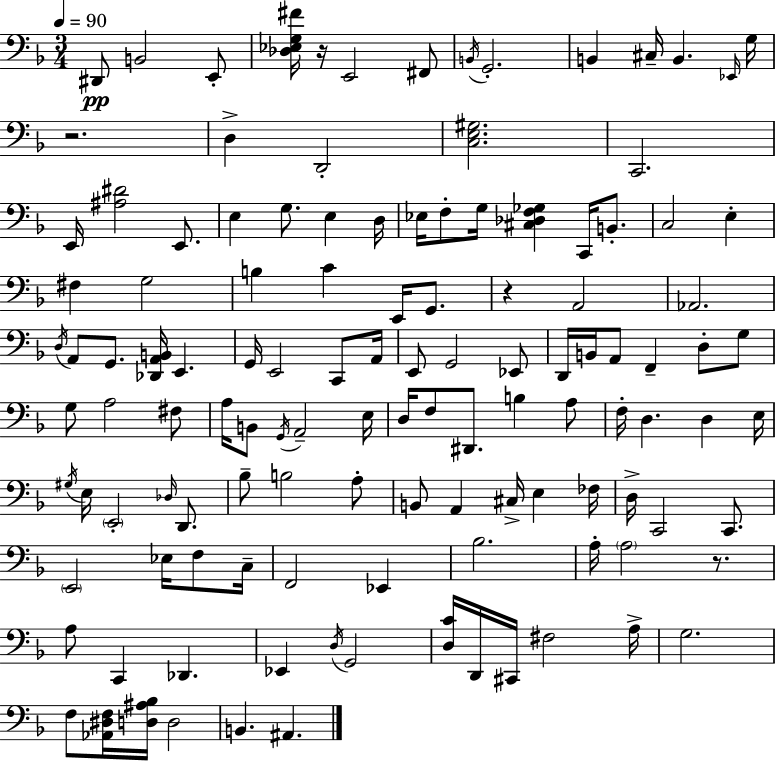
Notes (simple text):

D#2/e B2/h E2/e [Db3,Eb3,G3,F#4]/s R/s E2/h F#2/e {B2/s} G2/h. B2/q C#3/s B2/q. {Eb2/s} G3/s R/h. D3/q D2/h [C3,E3,G#3]/h. C2/h. E2/s [A#3,D#4]/h E2/e. E3/q G3/e. E3/q D3/s Eb3/s F3/e G3/s [C#3,Db3,F3,Gb3]/q C2/s B2/e. C3/h E3/q F#3/q G3/h B3/q C4/q E2/s G2/e. R/q A2/h Ab2/h. {D3/s} A2/e G2/e. [Db2,A2,B2]/s E2/q. G2/s E2/h C2/e A2/s E2/e G2/h Eb2/e D2/s B2/s A2/e F2/q D3/e G3/e G3/e A3/h F#3/e A3/s B2/e {G2/s} A2/h E3/s D3/s F3/e D#2/e. B3/q A3/e F3/s D3/q. D3/q E3/s {G#3/s} E3/s E2/h {Db3/s} D2/e. Bb3/e B3/h A3/e B2/e A2/q C#3/s E3/q Fb3/s D3/s C2/h C2/e. E2/h Eb3/s F3/e C3/s F2/h Eb2/q Bb3/h. A3/s A3/h R/e. A3/e C2/q Db2/q. Eb2/q {D3/s} G2/h [D3,C4]/s D2/s C#2/s F#3/h A3/s G3/h. F3/e [Ab2,D#3,F3]/s [D3,A#3,Bb3]/s D3/h B2/q. A#2/q.